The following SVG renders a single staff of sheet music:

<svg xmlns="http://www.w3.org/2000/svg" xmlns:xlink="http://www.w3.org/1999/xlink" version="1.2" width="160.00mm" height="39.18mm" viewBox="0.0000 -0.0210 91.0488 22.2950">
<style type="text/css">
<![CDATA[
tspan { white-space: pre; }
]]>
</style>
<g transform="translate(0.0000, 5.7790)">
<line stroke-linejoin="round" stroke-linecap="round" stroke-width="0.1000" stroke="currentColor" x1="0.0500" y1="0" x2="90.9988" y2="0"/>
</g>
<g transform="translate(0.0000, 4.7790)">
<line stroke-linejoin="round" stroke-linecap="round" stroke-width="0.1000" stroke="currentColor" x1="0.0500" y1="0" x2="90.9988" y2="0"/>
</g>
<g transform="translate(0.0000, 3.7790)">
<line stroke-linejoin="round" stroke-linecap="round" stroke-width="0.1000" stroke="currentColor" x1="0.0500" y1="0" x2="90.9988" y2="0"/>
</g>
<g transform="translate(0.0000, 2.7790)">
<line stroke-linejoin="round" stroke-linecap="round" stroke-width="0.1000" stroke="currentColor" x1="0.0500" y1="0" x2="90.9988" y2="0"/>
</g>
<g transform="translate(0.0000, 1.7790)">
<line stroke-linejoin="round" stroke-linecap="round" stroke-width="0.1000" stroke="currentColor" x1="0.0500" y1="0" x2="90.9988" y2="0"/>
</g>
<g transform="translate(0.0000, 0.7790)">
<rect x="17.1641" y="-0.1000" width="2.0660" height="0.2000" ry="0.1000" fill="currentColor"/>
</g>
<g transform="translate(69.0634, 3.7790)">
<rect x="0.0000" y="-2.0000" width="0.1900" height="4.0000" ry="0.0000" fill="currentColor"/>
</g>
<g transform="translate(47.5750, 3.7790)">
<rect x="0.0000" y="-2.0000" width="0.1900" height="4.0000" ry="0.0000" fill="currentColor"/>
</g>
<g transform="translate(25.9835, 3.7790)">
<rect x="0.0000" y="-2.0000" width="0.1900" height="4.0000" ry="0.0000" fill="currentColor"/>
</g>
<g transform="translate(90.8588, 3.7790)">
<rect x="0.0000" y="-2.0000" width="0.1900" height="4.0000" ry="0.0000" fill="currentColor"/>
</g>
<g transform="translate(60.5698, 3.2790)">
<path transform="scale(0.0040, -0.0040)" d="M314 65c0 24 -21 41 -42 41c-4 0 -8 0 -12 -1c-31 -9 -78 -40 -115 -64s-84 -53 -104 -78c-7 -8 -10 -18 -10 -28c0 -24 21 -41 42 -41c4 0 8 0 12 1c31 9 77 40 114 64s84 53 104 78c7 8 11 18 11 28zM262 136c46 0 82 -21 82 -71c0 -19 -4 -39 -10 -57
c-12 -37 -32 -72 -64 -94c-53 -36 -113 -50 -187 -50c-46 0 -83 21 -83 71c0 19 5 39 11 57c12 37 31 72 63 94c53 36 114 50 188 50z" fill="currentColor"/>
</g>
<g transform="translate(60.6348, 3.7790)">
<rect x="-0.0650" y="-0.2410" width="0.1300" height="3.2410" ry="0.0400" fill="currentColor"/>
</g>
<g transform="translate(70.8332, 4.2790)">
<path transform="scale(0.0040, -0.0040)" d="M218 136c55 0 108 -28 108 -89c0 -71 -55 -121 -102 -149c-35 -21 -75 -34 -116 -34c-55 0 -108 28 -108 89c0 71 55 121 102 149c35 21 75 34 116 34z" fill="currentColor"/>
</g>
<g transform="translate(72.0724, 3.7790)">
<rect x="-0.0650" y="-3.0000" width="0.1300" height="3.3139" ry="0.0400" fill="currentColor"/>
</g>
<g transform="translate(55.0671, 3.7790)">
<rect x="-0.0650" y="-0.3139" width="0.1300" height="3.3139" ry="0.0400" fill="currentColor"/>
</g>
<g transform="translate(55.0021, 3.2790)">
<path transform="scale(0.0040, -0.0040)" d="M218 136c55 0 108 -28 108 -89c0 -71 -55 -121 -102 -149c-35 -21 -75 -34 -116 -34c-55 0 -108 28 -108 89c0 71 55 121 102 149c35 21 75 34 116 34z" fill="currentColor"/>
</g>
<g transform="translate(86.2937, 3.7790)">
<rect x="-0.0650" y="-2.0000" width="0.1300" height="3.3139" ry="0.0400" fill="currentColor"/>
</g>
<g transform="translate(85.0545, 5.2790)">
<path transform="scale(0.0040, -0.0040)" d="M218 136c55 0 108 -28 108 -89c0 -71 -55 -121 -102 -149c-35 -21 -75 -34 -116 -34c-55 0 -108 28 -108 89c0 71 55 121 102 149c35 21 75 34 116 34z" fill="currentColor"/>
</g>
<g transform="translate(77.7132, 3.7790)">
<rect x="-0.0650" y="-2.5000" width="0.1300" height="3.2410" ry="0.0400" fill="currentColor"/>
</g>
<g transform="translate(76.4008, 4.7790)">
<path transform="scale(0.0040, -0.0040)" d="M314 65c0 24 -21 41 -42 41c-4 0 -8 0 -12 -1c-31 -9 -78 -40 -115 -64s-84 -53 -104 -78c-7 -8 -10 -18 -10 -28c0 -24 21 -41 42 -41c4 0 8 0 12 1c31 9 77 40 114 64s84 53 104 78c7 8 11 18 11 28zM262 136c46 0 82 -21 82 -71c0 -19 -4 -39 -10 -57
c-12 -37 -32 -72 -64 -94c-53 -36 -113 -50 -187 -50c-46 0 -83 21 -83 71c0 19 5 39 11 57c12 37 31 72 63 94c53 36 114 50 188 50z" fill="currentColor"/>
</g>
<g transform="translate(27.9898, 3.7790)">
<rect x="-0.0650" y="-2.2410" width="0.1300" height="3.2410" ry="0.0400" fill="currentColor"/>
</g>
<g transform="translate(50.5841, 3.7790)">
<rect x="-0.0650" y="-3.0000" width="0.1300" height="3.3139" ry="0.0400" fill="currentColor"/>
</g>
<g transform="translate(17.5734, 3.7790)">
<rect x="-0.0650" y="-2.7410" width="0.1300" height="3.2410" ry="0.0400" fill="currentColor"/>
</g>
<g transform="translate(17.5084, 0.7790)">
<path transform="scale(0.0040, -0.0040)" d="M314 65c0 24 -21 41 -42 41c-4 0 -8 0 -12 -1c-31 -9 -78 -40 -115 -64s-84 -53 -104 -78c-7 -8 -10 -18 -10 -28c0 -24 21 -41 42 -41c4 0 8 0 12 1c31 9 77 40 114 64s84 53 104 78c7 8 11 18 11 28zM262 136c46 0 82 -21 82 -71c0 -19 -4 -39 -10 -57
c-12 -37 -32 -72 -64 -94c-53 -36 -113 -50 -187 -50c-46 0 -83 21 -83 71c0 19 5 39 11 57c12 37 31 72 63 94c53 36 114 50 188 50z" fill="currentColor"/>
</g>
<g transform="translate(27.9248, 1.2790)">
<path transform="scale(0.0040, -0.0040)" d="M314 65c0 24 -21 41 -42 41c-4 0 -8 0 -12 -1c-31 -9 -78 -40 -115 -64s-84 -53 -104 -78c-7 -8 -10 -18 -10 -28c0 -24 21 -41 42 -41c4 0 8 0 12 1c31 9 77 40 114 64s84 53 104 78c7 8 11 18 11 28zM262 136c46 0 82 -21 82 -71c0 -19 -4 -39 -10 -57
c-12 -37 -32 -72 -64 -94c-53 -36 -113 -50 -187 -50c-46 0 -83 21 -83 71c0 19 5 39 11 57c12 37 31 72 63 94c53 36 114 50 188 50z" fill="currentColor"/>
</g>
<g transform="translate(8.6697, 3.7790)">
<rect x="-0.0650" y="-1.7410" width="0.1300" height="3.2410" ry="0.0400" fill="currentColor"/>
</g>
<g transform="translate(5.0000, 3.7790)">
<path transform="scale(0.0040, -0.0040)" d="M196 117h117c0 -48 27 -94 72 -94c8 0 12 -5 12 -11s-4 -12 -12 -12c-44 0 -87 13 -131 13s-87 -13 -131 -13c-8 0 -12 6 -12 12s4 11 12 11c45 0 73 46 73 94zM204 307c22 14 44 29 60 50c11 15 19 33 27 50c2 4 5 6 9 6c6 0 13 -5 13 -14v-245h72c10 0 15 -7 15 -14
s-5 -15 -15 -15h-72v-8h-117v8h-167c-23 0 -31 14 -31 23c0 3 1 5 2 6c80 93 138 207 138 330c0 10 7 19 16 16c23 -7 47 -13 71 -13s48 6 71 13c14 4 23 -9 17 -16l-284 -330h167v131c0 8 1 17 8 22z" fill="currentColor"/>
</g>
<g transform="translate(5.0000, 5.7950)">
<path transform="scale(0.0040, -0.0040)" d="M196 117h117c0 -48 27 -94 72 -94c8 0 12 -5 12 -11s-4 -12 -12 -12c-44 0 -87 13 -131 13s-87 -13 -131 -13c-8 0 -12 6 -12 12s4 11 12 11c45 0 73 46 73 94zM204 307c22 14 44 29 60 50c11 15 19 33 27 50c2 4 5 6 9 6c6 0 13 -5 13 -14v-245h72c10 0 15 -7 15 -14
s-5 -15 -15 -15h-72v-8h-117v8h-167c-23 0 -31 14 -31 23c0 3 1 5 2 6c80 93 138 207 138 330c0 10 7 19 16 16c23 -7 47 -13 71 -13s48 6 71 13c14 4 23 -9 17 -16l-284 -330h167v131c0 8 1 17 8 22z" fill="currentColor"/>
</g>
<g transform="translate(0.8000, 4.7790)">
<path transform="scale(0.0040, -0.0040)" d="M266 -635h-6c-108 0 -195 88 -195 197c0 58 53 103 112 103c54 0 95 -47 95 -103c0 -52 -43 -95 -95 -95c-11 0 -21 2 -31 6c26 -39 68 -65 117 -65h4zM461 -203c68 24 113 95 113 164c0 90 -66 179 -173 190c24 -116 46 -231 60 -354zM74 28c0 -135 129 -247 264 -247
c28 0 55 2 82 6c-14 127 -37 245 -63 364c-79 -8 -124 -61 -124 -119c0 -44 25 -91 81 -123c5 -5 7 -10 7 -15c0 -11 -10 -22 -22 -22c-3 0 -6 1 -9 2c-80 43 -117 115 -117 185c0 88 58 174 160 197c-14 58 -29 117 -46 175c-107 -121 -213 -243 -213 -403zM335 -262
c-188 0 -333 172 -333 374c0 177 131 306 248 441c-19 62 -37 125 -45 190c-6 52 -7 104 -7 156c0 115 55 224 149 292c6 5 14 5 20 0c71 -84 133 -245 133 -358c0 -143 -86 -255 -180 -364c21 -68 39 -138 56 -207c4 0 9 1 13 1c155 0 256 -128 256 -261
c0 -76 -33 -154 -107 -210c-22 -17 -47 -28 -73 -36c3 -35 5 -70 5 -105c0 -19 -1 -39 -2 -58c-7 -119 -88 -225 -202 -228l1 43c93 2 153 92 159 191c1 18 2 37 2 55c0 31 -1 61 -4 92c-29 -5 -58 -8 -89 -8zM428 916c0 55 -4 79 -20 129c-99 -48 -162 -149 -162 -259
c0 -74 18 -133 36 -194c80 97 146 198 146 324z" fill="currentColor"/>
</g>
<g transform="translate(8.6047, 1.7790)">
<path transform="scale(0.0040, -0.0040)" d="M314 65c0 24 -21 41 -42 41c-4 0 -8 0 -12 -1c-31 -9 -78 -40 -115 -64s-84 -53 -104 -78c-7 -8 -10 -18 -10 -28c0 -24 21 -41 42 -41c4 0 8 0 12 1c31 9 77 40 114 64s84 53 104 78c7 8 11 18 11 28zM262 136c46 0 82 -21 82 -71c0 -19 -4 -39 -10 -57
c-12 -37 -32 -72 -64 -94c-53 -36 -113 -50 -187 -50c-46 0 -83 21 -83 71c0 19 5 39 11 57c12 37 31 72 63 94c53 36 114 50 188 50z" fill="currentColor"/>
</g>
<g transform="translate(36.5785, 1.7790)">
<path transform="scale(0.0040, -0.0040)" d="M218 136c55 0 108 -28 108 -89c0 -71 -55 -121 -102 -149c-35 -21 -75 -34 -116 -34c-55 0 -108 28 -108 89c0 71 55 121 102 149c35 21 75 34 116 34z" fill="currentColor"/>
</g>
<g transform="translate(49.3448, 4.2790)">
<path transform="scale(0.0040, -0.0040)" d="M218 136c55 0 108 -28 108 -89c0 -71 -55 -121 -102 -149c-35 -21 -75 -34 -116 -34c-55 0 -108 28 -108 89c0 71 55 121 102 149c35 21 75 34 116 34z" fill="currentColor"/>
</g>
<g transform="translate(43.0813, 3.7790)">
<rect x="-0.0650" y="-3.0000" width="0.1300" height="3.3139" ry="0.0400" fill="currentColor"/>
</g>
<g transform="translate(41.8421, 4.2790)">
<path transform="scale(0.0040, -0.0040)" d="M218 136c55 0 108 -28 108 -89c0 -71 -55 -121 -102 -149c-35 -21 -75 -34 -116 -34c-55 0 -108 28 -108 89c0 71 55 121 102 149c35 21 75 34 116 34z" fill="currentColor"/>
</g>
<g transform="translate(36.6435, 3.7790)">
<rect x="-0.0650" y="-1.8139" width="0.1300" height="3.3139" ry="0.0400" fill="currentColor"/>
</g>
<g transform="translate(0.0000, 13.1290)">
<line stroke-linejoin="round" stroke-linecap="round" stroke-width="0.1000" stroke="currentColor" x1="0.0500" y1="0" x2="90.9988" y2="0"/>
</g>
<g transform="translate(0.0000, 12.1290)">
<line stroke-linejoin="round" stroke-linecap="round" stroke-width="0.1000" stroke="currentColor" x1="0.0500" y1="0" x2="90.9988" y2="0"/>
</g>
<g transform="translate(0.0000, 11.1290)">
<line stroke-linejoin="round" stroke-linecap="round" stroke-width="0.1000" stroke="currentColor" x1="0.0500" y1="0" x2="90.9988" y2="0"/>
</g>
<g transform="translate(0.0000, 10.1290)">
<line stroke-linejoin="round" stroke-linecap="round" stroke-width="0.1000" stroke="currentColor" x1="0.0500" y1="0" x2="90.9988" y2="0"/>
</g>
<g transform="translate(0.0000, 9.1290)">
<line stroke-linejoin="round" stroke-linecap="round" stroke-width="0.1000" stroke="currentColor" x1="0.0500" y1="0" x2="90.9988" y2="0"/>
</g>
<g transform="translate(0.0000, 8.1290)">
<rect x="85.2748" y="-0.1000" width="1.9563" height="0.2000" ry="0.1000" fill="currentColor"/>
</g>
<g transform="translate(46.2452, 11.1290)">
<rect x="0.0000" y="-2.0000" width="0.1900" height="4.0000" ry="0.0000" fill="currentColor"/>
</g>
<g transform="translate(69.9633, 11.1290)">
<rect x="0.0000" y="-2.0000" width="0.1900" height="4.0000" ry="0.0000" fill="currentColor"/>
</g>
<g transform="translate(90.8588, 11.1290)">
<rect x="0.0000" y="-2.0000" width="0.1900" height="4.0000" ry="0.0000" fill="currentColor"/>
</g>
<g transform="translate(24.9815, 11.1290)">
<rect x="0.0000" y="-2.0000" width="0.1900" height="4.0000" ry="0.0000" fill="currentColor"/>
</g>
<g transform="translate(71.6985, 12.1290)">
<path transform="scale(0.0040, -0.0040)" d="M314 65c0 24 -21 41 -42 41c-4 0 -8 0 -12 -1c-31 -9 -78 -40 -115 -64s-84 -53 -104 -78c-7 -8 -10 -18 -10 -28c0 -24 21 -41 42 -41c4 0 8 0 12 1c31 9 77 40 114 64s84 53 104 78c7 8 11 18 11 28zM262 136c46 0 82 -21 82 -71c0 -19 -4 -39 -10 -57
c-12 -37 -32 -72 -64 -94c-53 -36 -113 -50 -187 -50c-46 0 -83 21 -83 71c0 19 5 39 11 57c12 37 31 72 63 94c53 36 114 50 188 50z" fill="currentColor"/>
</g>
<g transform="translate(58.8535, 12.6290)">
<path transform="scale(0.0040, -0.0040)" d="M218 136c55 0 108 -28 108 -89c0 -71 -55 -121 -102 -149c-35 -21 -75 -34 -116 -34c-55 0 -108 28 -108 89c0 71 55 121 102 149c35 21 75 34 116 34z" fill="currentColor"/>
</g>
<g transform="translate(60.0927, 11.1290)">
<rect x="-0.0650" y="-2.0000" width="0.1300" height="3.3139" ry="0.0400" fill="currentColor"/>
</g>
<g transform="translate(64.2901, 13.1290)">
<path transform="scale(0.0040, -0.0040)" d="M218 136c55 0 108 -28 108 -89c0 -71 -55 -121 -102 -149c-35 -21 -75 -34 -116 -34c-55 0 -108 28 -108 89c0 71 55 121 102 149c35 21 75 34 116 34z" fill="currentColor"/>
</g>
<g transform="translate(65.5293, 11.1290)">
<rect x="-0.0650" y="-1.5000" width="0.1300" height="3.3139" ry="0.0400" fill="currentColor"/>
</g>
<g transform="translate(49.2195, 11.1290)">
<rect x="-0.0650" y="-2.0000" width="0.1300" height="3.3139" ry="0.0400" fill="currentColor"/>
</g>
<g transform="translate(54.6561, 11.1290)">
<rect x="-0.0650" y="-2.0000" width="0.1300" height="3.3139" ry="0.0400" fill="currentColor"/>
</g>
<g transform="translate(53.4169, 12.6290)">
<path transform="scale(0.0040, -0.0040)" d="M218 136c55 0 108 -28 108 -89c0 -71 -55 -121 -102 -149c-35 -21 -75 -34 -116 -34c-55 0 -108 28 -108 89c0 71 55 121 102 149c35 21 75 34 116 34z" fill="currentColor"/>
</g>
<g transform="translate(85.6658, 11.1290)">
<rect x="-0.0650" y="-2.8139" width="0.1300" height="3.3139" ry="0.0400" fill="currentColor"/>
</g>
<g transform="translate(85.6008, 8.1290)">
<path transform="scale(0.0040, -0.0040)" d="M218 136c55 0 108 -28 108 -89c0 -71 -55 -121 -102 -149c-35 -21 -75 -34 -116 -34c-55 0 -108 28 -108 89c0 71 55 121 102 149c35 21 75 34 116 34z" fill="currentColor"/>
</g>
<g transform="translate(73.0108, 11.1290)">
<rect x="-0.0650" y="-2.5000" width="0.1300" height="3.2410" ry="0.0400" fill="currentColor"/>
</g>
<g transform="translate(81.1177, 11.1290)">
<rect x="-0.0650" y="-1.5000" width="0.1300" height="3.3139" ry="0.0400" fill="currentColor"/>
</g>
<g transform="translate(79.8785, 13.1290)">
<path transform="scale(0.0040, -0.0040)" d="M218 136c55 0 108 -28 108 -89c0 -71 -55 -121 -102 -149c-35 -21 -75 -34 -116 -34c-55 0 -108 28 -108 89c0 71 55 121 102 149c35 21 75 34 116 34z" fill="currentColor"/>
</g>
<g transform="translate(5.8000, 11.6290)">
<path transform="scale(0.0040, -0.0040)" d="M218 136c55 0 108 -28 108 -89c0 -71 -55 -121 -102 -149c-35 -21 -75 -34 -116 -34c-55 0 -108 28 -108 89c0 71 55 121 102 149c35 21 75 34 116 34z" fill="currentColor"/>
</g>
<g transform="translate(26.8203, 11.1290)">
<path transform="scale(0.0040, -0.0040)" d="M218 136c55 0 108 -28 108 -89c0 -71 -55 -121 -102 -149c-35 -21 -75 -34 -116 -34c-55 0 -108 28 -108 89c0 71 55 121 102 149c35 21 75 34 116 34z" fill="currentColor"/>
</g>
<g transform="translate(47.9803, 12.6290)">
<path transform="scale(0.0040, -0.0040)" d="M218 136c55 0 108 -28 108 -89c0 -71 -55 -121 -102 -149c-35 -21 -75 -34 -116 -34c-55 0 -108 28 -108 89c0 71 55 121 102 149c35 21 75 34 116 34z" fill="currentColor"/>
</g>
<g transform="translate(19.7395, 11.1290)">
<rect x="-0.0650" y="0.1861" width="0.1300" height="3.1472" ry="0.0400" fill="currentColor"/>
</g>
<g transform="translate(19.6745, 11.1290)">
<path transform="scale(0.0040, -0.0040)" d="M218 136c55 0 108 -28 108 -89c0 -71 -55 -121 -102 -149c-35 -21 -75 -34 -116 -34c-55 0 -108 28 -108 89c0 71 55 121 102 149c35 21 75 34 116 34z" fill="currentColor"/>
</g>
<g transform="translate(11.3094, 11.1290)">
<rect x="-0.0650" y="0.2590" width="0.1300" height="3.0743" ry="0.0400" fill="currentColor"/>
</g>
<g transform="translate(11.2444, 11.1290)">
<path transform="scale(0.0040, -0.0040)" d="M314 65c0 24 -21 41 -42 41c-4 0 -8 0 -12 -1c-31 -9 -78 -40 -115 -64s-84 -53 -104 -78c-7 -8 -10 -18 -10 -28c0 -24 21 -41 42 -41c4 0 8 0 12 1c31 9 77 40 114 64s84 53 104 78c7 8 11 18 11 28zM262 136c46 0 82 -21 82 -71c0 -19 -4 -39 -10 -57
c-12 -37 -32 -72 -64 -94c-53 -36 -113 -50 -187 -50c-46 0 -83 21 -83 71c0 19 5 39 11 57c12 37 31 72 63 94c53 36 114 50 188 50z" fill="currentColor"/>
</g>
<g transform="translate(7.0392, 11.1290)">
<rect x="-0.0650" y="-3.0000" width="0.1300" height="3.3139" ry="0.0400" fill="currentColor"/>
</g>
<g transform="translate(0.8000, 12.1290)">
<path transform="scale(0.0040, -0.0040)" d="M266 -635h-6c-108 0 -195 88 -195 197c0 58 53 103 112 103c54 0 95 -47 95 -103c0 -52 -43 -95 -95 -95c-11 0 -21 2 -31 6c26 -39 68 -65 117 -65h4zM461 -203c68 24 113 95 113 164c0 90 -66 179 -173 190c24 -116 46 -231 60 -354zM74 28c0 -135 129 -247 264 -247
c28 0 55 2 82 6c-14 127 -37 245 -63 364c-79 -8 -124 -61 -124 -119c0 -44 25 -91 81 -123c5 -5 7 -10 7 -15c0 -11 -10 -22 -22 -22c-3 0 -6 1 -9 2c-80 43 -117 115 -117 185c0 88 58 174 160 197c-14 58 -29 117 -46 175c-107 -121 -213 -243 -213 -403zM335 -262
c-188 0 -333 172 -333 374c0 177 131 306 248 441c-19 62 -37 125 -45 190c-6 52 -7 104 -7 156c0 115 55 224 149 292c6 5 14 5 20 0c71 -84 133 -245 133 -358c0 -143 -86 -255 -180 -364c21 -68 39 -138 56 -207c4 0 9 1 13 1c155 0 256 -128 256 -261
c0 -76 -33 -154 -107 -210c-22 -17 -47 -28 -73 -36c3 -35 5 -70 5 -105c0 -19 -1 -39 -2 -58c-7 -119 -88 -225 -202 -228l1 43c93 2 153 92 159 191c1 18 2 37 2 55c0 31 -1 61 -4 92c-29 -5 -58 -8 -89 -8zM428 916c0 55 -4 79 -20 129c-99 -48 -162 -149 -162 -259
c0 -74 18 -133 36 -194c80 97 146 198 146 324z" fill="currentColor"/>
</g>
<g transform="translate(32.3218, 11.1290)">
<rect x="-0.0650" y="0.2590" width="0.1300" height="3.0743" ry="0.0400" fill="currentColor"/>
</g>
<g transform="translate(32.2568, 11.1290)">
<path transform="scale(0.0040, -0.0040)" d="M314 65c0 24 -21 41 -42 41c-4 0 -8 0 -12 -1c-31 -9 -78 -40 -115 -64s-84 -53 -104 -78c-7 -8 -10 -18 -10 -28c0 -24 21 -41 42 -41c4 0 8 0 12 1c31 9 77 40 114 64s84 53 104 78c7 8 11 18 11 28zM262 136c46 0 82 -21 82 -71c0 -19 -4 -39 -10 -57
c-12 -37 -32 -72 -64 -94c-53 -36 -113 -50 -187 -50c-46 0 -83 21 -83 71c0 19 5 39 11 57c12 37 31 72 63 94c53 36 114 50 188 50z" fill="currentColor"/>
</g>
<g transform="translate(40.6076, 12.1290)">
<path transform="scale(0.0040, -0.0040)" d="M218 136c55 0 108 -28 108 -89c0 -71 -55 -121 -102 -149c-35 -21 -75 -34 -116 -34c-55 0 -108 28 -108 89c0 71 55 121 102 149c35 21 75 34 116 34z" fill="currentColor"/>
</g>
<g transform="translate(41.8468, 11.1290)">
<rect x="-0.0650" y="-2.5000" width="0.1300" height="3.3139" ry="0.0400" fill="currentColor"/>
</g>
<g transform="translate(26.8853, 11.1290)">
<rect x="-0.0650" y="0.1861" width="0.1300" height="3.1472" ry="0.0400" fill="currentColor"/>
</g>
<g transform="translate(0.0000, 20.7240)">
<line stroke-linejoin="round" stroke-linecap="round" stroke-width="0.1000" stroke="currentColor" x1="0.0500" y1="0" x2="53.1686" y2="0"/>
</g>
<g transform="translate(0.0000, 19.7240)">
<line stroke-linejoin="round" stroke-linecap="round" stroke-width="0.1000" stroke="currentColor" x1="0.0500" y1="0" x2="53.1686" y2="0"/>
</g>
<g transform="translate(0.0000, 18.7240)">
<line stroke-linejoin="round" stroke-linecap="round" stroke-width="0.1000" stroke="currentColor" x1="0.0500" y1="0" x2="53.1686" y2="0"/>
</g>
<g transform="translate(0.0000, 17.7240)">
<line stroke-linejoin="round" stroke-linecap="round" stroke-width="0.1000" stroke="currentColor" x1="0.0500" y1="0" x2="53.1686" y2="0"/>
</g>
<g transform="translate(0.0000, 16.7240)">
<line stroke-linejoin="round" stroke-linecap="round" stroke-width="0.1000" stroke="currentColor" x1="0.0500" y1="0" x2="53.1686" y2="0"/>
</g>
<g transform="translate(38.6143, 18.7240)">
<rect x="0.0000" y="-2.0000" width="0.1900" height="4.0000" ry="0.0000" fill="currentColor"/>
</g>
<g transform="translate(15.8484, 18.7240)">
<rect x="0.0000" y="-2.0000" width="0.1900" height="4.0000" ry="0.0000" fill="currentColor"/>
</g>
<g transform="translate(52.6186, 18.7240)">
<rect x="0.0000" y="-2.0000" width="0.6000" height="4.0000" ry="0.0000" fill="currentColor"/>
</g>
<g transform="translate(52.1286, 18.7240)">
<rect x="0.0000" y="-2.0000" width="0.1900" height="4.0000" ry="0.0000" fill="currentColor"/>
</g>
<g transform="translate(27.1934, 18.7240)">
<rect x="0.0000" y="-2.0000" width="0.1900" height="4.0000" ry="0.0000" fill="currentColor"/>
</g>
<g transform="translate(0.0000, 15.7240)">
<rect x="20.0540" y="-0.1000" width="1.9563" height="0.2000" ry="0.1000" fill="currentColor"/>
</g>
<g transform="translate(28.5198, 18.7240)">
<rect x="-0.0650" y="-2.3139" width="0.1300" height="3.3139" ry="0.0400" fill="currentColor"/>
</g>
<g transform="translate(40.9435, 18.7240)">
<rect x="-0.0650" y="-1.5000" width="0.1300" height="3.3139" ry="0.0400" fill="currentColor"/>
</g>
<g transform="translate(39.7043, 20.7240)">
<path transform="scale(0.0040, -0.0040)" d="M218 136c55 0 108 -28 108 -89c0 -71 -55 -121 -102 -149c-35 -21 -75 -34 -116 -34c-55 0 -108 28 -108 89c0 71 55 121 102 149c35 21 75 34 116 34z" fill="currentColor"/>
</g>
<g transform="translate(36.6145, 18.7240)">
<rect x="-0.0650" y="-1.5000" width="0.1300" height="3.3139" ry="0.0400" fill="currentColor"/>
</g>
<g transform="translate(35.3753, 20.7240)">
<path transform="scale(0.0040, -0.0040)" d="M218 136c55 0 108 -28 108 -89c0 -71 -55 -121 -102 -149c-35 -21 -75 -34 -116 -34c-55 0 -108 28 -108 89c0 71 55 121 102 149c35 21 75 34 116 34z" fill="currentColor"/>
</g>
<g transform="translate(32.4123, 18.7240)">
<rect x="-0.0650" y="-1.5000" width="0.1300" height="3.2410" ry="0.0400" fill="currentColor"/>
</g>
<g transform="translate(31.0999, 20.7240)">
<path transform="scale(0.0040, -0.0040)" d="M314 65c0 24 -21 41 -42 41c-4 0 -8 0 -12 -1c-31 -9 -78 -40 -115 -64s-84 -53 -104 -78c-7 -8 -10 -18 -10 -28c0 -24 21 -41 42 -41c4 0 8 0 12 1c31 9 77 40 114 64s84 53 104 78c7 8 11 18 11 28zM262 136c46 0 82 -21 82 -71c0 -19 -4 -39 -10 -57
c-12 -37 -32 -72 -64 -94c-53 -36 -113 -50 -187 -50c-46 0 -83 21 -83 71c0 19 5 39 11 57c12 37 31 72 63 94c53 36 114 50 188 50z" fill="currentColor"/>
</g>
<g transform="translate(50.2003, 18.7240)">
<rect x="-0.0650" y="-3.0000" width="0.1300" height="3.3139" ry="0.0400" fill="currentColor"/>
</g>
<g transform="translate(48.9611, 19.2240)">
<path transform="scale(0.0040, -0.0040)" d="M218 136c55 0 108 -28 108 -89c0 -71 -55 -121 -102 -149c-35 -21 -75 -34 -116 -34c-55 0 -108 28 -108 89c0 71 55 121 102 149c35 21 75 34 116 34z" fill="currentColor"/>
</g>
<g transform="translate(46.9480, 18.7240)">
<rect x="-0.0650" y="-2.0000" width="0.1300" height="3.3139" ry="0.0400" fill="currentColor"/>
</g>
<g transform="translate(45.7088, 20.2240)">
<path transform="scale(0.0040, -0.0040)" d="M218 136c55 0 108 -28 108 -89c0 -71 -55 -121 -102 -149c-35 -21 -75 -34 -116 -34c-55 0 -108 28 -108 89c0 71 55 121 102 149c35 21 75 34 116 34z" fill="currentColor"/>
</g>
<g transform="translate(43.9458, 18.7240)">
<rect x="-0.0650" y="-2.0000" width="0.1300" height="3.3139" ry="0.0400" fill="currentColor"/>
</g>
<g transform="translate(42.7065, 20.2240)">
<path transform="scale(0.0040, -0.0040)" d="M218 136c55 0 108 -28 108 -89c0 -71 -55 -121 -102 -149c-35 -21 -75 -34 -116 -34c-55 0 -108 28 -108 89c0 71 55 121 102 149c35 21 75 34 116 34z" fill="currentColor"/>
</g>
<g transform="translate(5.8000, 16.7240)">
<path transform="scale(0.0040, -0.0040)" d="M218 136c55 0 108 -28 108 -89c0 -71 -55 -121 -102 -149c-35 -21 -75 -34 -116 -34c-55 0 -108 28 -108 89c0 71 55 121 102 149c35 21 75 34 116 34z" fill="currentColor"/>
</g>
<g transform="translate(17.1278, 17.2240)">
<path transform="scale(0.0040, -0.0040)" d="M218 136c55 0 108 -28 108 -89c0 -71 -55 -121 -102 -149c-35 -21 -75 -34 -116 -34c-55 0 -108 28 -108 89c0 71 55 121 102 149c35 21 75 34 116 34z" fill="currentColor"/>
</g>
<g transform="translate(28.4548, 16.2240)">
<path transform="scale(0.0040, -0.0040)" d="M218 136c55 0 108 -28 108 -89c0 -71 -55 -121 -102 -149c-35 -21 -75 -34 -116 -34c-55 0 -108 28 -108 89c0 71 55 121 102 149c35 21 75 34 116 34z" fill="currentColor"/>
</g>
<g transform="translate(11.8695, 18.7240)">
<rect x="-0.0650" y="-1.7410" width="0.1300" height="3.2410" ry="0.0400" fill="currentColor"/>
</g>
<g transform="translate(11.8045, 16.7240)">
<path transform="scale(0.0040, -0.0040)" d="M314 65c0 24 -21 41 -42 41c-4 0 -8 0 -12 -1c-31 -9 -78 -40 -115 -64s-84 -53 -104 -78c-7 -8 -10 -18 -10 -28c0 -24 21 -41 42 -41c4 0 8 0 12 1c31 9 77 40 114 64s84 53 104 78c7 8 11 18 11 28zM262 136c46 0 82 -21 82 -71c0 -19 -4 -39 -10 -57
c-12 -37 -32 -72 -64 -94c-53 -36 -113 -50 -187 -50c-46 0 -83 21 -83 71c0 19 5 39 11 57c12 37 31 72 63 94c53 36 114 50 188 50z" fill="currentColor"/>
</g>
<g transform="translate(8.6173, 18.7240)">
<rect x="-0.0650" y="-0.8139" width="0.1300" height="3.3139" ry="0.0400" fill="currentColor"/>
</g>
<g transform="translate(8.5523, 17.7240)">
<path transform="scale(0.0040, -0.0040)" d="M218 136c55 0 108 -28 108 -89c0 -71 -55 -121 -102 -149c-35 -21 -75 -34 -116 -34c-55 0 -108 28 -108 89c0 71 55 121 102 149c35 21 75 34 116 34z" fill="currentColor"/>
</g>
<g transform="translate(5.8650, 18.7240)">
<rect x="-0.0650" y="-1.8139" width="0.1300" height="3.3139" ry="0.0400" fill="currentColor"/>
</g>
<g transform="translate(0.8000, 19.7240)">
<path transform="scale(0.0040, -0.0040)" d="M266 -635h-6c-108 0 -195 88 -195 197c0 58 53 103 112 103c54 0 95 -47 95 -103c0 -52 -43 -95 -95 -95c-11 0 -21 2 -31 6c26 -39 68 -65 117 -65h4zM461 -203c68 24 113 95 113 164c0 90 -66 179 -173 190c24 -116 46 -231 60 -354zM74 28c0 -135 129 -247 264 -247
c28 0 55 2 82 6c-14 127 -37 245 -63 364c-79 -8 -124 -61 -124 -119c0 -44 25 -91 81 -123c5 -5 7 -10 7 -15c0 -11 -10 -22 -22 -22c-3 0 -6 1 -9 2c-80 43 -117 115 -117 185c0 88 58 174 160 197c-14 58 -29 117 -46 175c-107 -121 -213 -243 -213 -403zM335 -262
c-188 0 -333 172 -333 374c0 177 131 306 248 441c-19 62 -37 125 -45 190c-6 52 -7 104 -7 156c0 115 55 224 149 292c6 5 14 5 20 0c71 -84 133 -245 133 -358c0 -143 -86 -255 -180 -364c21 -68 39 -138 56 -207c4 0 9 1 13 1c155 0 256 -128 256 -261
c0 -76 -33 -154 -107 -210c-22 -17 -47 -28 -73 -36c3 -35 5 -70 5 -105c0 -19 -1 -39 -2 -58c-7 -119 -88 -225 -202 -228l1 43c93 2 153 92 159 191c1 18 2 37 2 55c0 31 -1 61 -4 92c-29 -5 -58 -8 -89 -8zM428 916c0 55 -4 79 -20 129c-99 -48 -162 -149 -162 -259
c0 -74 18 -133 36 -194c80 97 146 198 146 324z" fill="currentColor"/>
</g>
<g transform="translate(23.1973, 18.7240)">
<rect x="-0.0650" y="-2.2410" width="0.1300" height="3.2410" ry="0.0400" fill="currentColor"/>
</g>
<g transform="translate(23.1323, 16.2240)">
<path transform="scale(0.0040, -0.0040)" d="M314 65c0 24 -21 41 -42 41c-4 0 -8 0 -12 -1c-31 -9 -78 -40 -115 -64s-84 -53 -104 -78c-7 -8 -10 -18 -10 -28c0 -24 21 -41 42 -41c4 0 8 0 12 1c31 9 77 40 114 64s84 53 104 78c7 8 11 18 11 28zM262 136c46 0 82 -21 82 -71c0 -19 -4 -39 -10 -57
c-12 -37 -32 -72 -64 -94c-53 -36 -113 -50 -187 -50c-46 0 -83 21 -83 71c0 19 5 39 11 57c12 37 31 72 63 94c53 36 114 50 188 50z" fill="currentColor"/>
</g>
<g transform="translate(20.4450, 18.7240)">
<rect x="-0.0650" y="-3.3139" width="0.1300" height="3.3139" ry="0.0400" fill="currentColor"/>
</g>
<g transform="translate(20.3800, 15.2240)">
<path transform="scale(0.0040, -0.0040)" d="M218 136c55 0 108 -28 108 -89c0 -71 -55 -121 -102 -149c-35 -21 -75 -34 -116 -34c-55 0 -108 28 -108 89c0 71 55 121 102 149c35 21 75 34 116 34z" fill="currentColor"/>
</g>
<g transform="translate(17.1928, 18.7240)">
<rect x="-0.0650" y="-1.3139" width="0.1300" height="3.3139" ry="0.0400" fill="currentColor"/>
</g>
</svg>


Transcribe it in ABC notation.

X:1
T:
M:4/4
L:1/8
K:C
f4 a4 | g4 f2 A2 | A2 c2 c4 | A2 G4 F2 |
A2 B4 B2 | B2 B4 G2 | F2 F2 F2 E2 | G4 E2 a2 |
f2 d2 f4 | e2 b2 g4 | g2 E4 E2 | E2 F2 F2 A2 |]